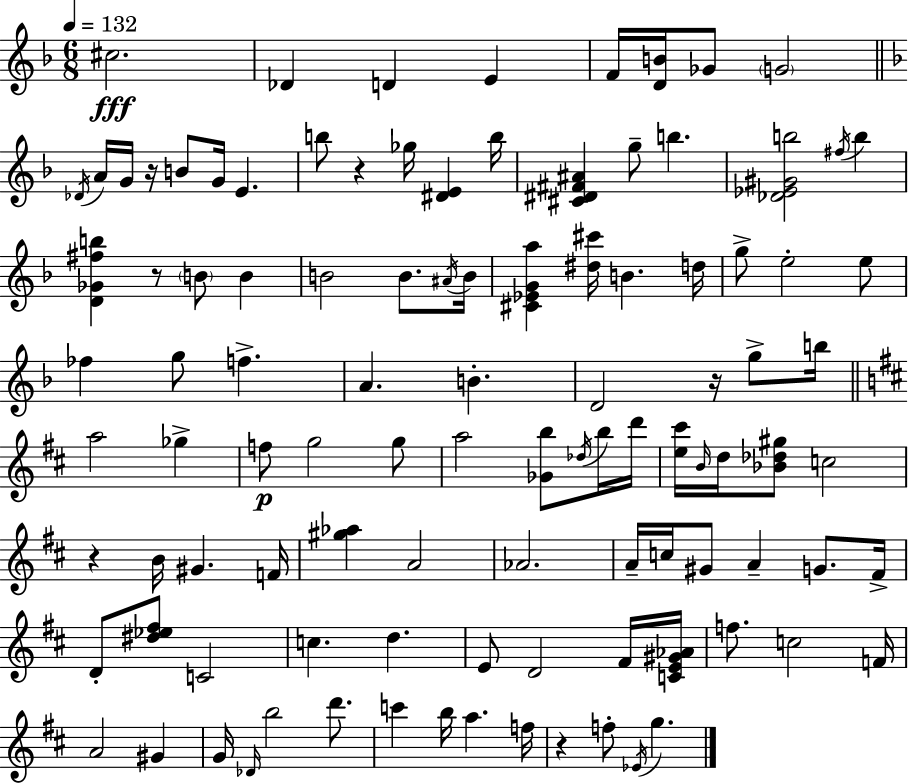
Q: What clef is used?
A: treble